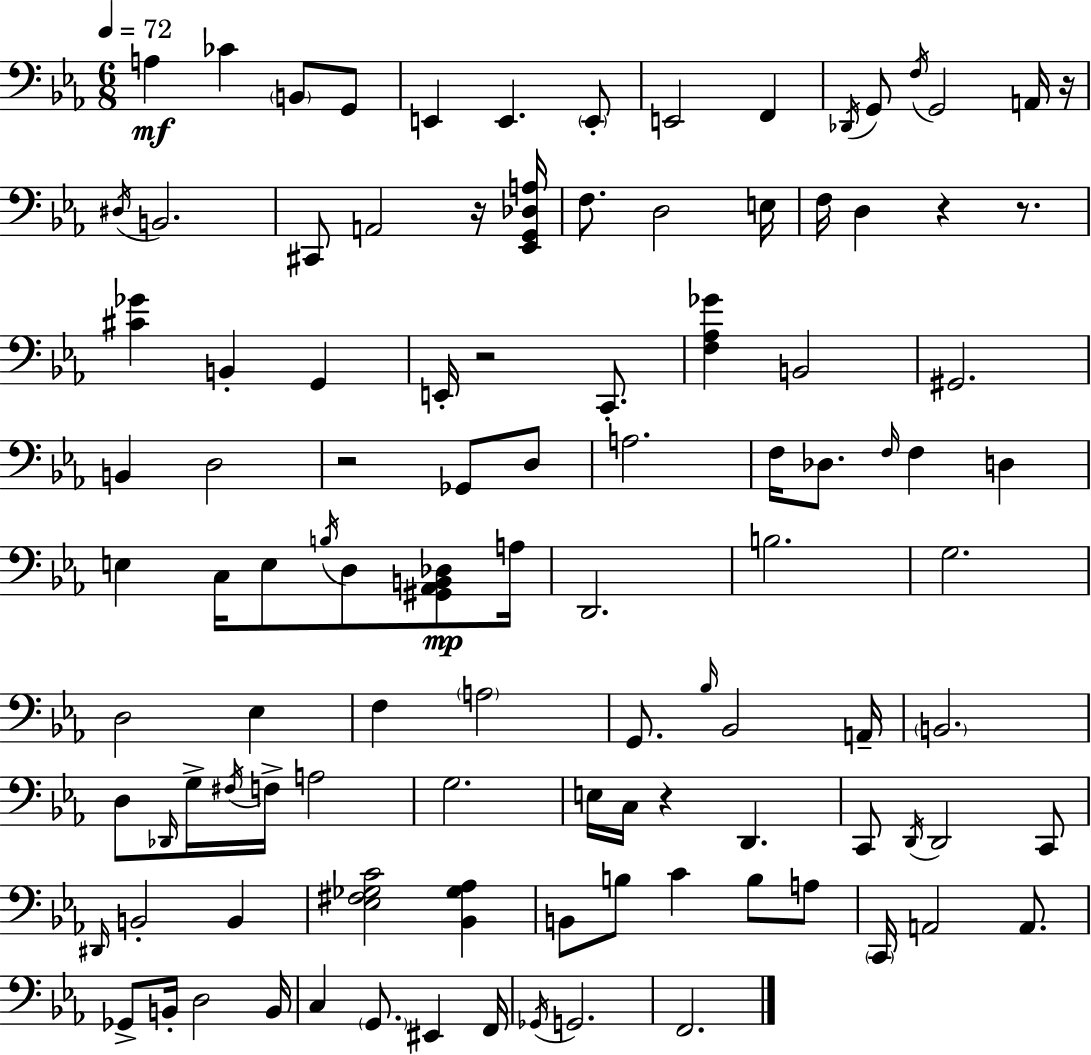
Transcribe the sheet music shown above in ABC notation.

X:1
T:
M:6/8
L:1/8
Q:1/4=72
K:Cm clef=bass
!mf!=A,2 _C2 =B,, G,, | =E,,2 =E,,3 .=E,, | =E,,4 F,,2 | {/_D,,/2} G,, {/F,/2} G,,4 =A,,/2 z/2 |
{/^D,/2} =B,,6 | ^C,, =A,,4 z/2 [E,,G,,_D,=A,]/2 | F,3/2 D,4 =E,/2 | F,/2 D,2 z2 z3/2 |
[^C_G]2 .=B,,2 =G,,2 | .=E,,/2 z4 .C,,3/2 | [F,A,_G]2 =B,,4 | ^G,,6 |
=B,,2 D,4 | z4 _G,, D, | =A,6 | F,/2 _D,3/2 {F,/2} F,2 =D,2 |
=E,2 C,/2 =E, {/=B,/2} D, !mp![^G,,A,,=B,,_D,] =A,/2 | D,,6 | =B,6 | G,6 |
D,4 E,2 | F,2 =A,4 | G,,3/2 {B,/2} B,,4 !tenuto!=A,,/2 | =B,,6 |
D, {_D,,/2} !accent!G,/2 {/^F,/2} !accent!=F,/2 =A,4 | G,6 | =E,/2 C,/2 z2 D,,3 | C,, {/D,,/2} D,,4 C,, |
{^D,,/2} .=B,,4 =B,,2 | [E,^F,_G,C]4 [B,,_G,A,]2 | =B,, =B, C2 =B, =A, | C,,/2 =A,,4 =A,,3/2 |
!accent!_G,, .=B,,/2 D,4 =B,,/2 | C,2 G,,3/2 ^E,,2 F,,/2 | {/_G,,/2} =G,,6 | F,,6 |]